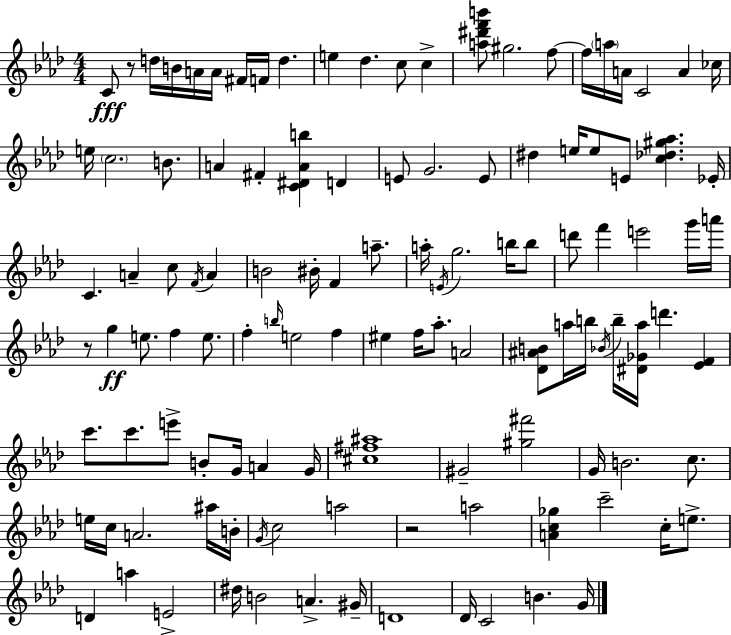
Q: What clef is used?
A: treble